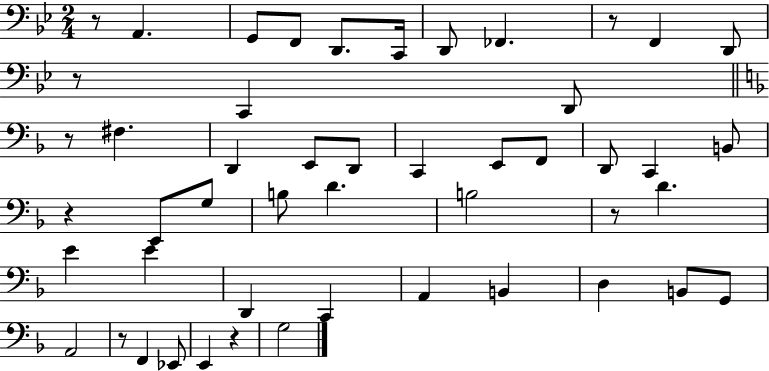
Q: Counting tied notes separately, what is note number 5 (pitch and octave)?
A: C2